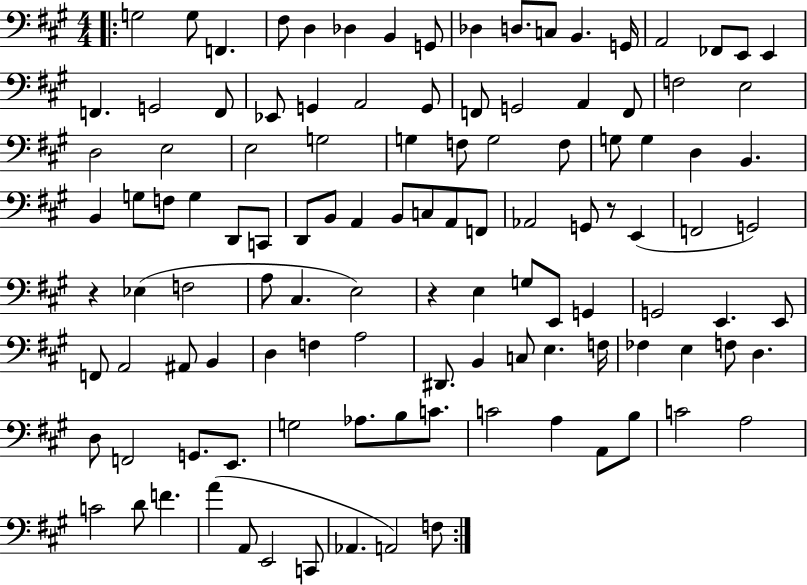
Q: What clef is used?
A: bass